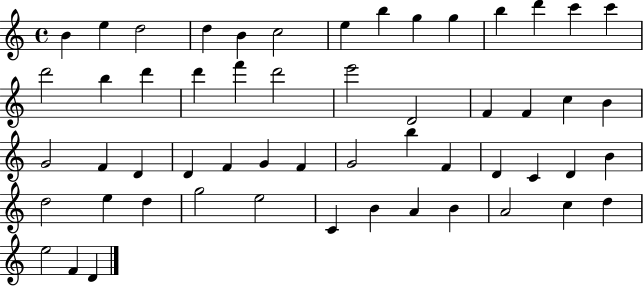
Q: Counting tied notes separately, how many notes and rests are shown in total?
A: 55